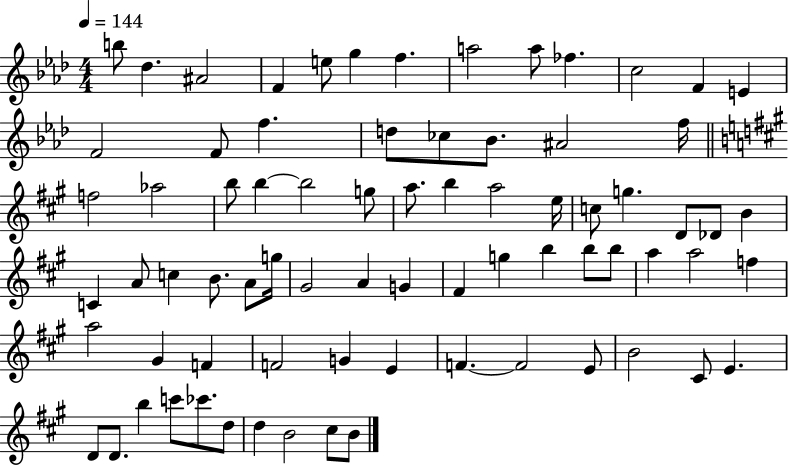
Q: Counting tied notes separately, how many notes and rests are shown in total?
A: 75